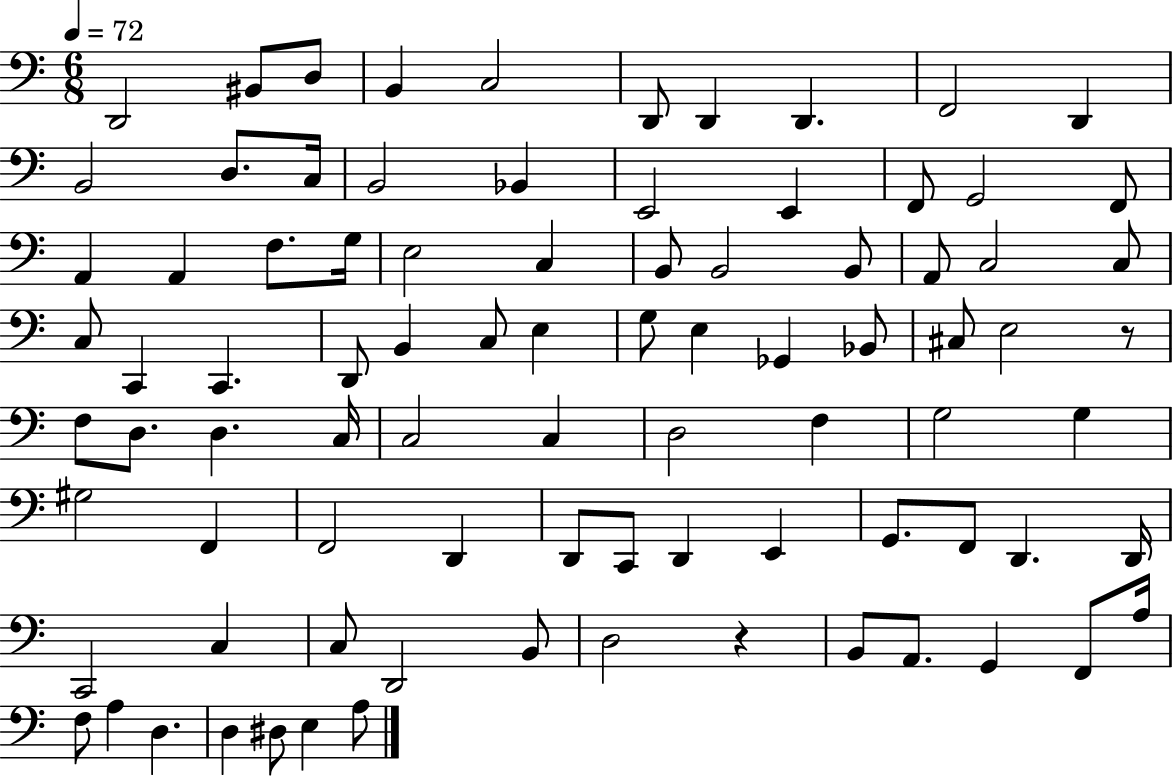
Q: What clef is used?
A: bass